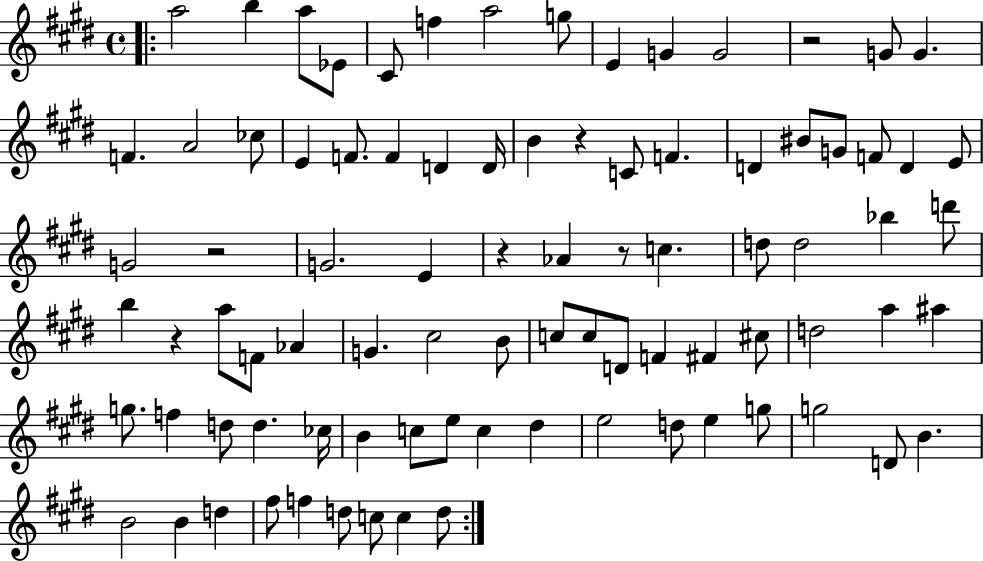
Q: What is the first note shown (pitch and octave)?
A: A5